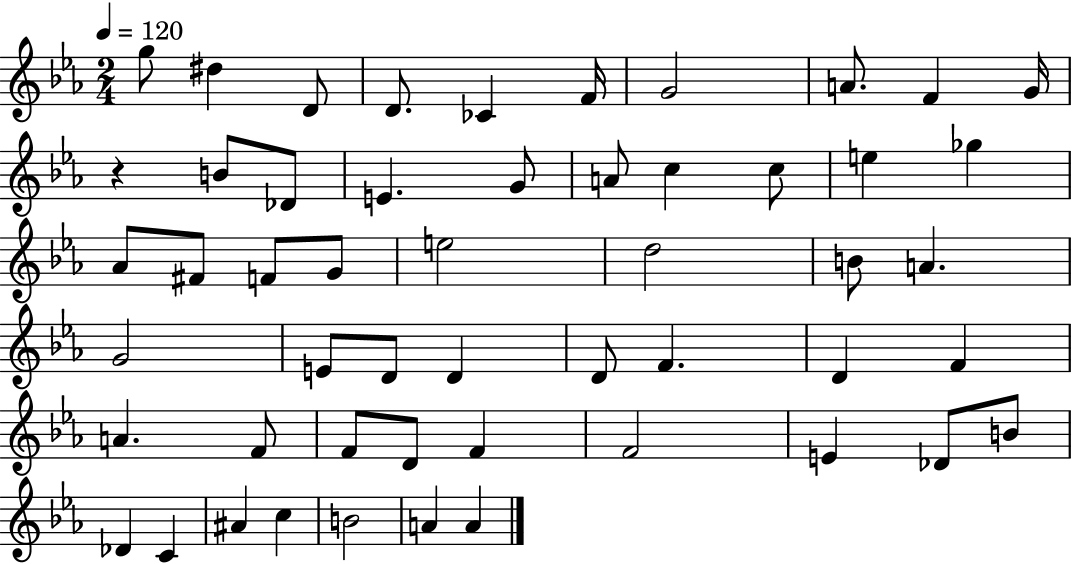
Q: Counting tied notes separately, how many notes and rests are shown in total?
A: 52